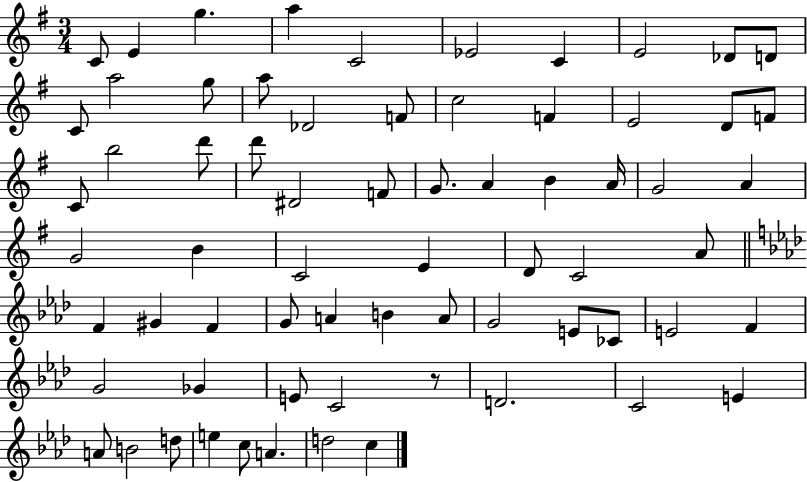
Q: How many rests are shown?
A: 1